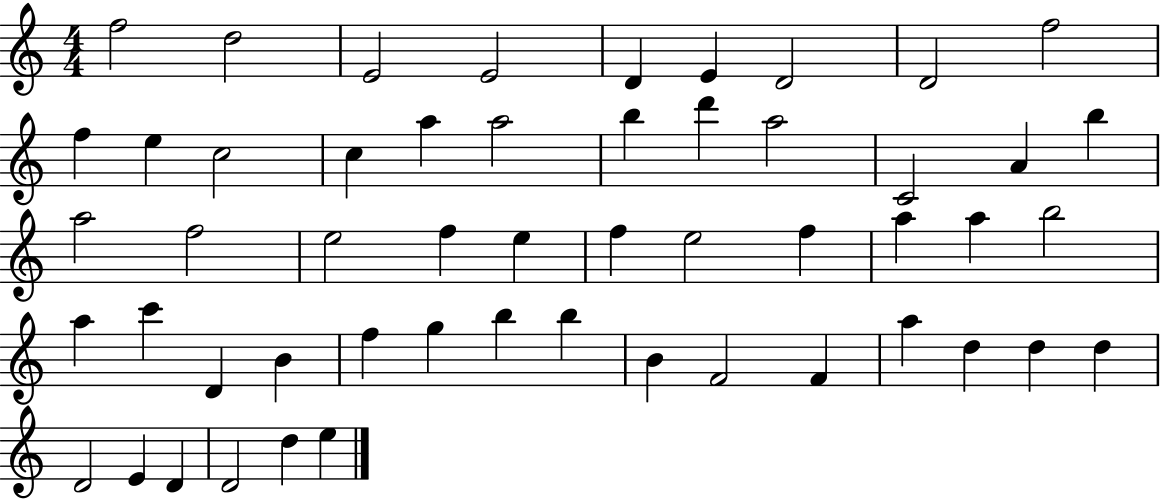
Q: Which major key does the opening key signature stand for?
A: C major